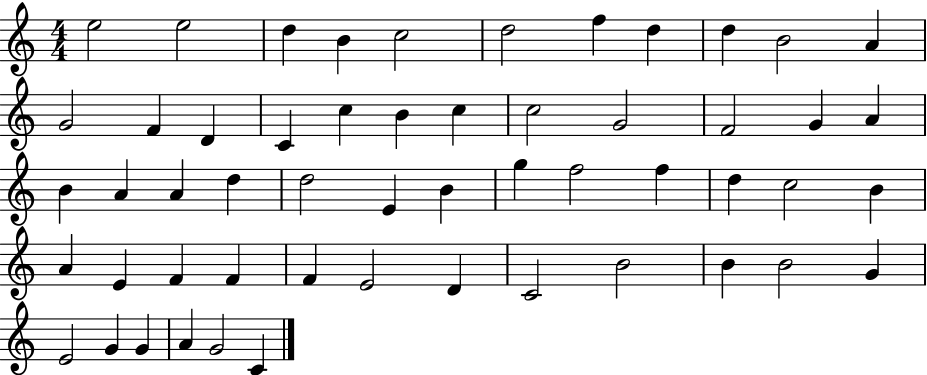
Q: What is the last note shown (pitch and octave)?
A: C4